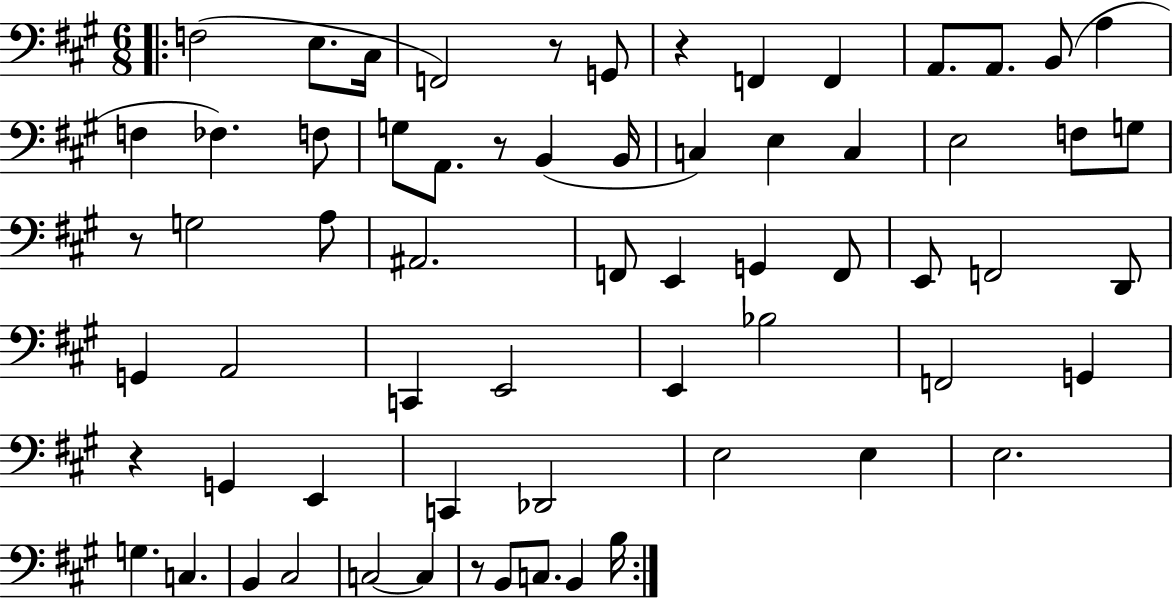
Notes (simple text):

F3/h E3/e. C#3/s F2/h R/e G2/e R/q F2/q F2/q A2/e. A2/e. B2/e A3/q F3/q Fb3/q. F3/e G3/e A2/e. R/e B2/q B2/s C3/q E3/q C3/q E3/h F3/e G3/e R/e G3/h A3/e A#2/h. F2/e E2/q G2/q F2/e E2/e F2/h D2/e G2/q A2/h C2/q E2/h E2/q Bb3/h F2/h G2/q R/q G2/q E2/q C2/q Db2/h E3/h E3/q E3/h. G3/q. C3/q. B2/q C#3/h C3/h C3/q R/e B2/e C3/e. B2/q B3/s